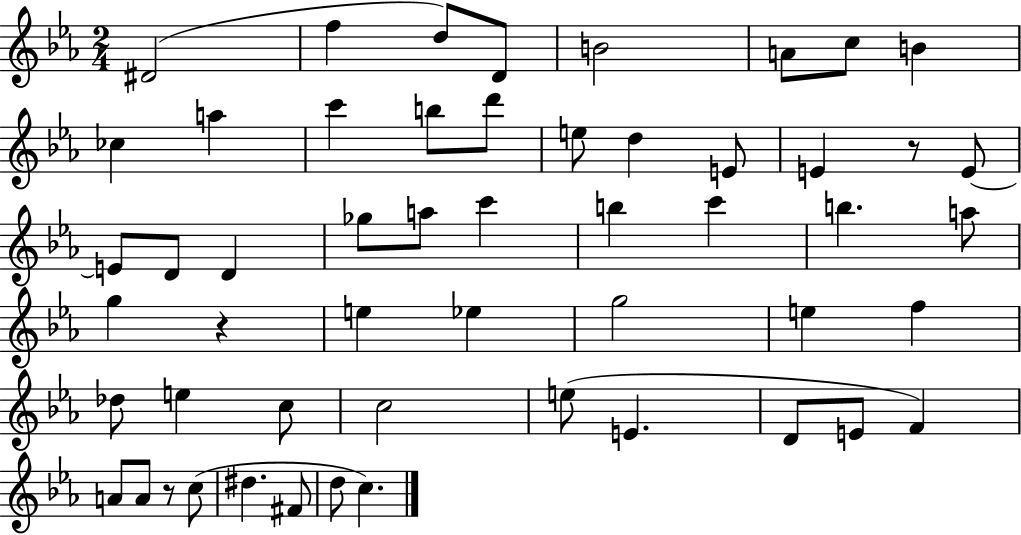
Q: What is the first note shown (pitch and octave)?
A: D#4